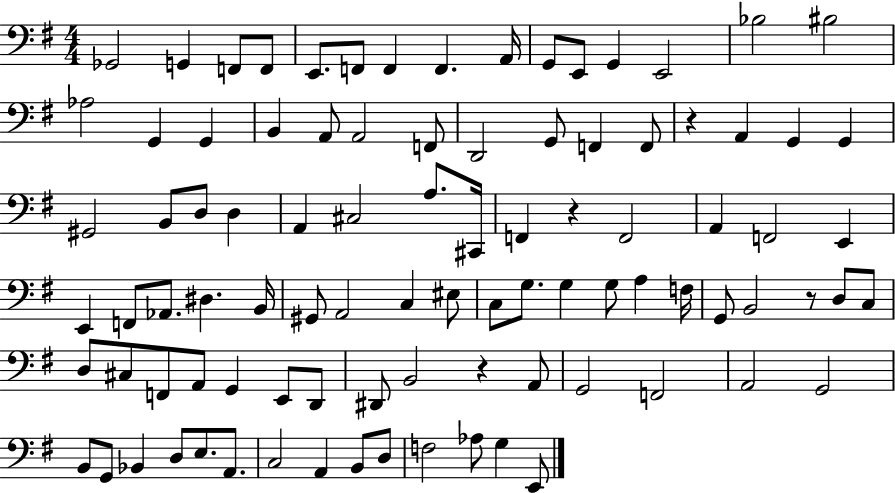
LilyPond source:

{
  \clef bass
  \numericTimeSignature
  \time 4/4
  \key g \major
  ges,2 g,4 f,8 f,8 | e,8. f,8 f,4 f,4. a,16 | g,8 e,8 g,4 e,2 | bes2 bis2 | \break aes2 g,4 g,4 | b,4 a,8 a,2 f,8 | d,2 g,8 f,4 f,8 | r4 a,4 g,4 g,4 | \break gis,2 b,8 d8 d4 | a,4 cis2 a8. cis,16 | f,4 r4 f,2 | a,4 f,2 e,4 | \break e,4 f,8 aes,8. dis4. b,16 | gis,8 a,2 c4 eis8 | c8 g8. g4 g8 a4 f16 | g,8 b,2 r8 d8 c8 | \break d8 cis8 f,8 a,8 g,4 e,8 d,8 | dis,8 b,2 r4 a,8 | g,2 f,2 | a,2 g,2 | \break b,8 g,8 bes,4 d8 e8. a,8. | c2 a,4 b,8 d8 | f2 aes8 g4 e,8 | \bar "|."
}